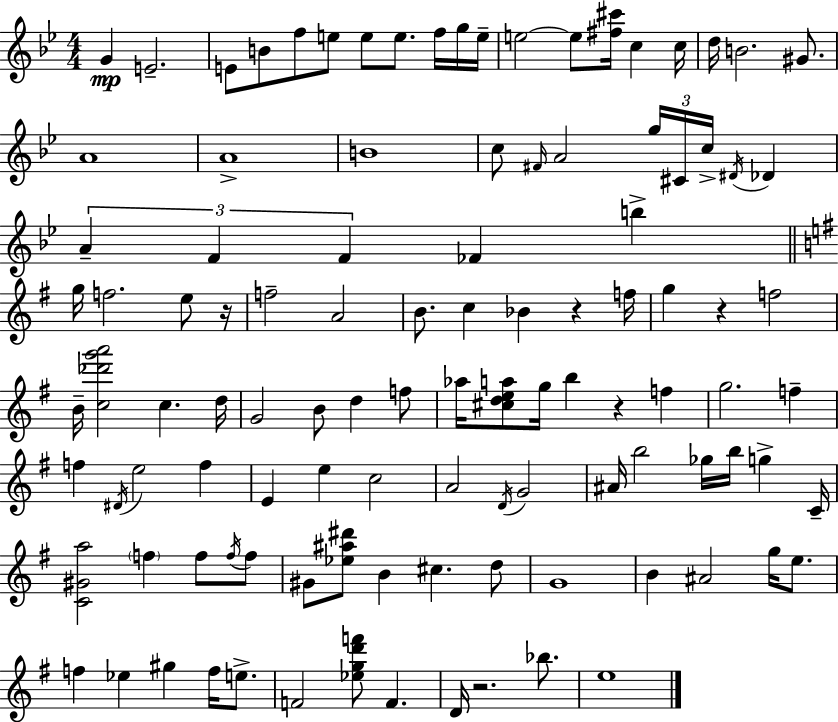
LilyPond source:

{
  \clef treble
  \numericTimeSignature
  \time 4/4
  \key g \minor
  g'4\mp e'2.-- | e'8 b'8 f''8 e''8 e''8 e''8. f''16 g''16 e''16-- | e''2~ e''8 <fis'' cis'''>16 c''4 c''16 | d''16 b'2. gis'8. | \break a'1 | a'1-> | b'1 | c''8 \grace { fis'16 } a'2 \tuplet 3/2 { g''16 cis'16 c''16-> } \acciaccatura { dis'16 } des'4 | \break \tuplet 3/2 { a'4-- f'4 f'4 } fes'4 b''4-> | \bar "||" \break \key g \major g''16 f''2. e''8 r16 | f''2-- a'2 | b'8. c''4 bes'4 r4 f''16 | g''4 r4 f''2 | \break b'16-- <c'' des''' g''' a'''>2 c''4. d''16 | g'2 b'8 d''4 f''8 | aes''16 <cis'' d'' e'' a''>8 g''16 b''4 r4 f''4 | g''2. f''4-- | \break f''4 \acciaccatura { dis'16 } e''2 f''4 | e'4 e''4 c''2 | a'2 \acciaccatura { d'16 } g'2 | ais'16 b''2 ges''16 b''16 g''4-> c'16-- | \break <c' gis' a''>2 \parenthesize f''4 f''8 \acciaccatura { f''16 } f''8 | gis'8 <ees'' ais'' dis'''>8 b'4 cis''4. d''8 | g'1 | b'4 ais'2 g''16 e''8. | \break f''4 ees''4 gis''4 f''16 e''8.-> | f'2 <ees'' g'' d''' f'''>8 f'4. | d'16 r2. bes''8. | e''1 | \break \bar "|."
}